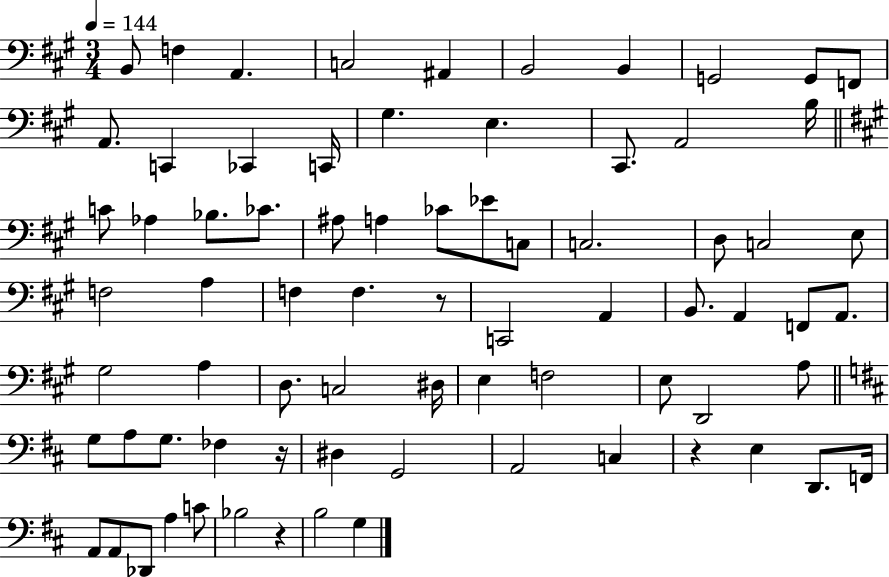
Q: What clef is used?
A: bass